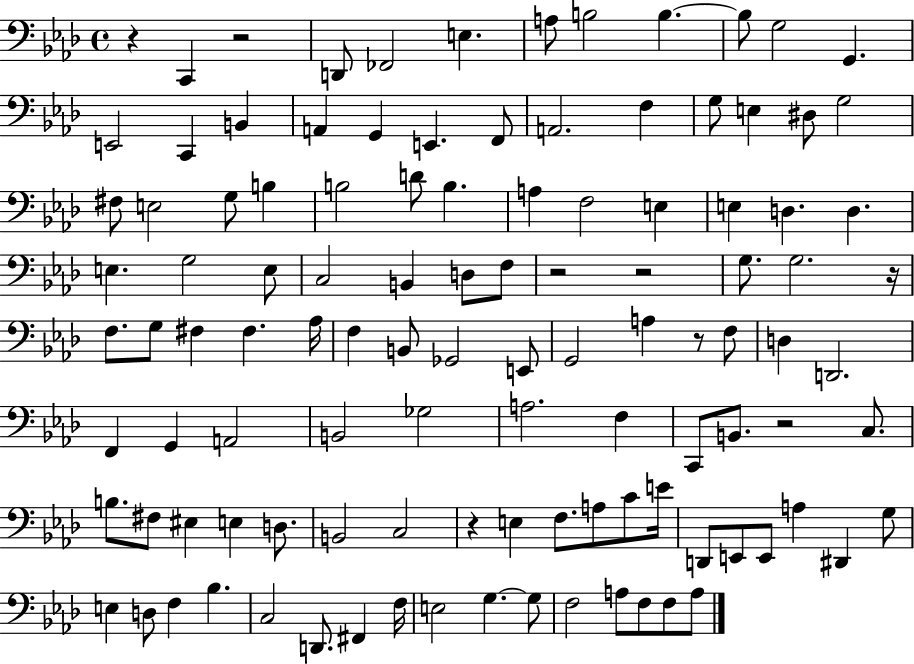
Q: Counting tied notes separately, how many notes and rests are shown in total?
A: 111